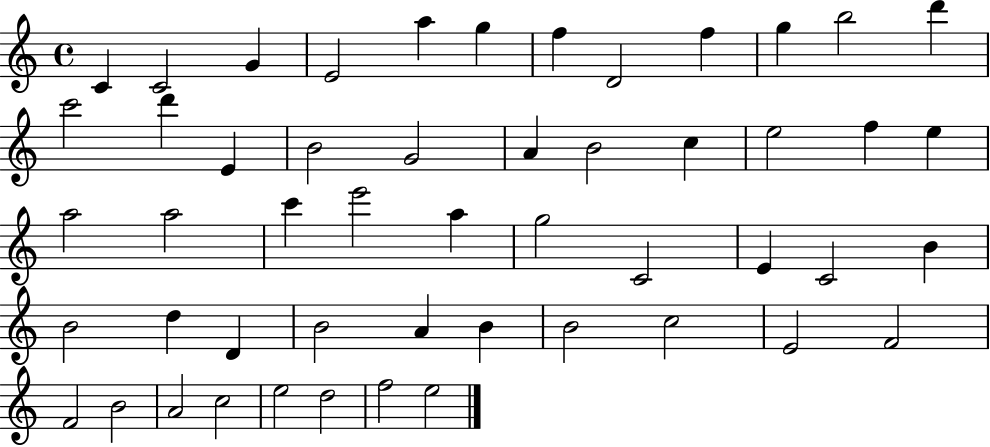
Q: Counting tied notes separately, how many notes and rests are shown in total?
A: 51